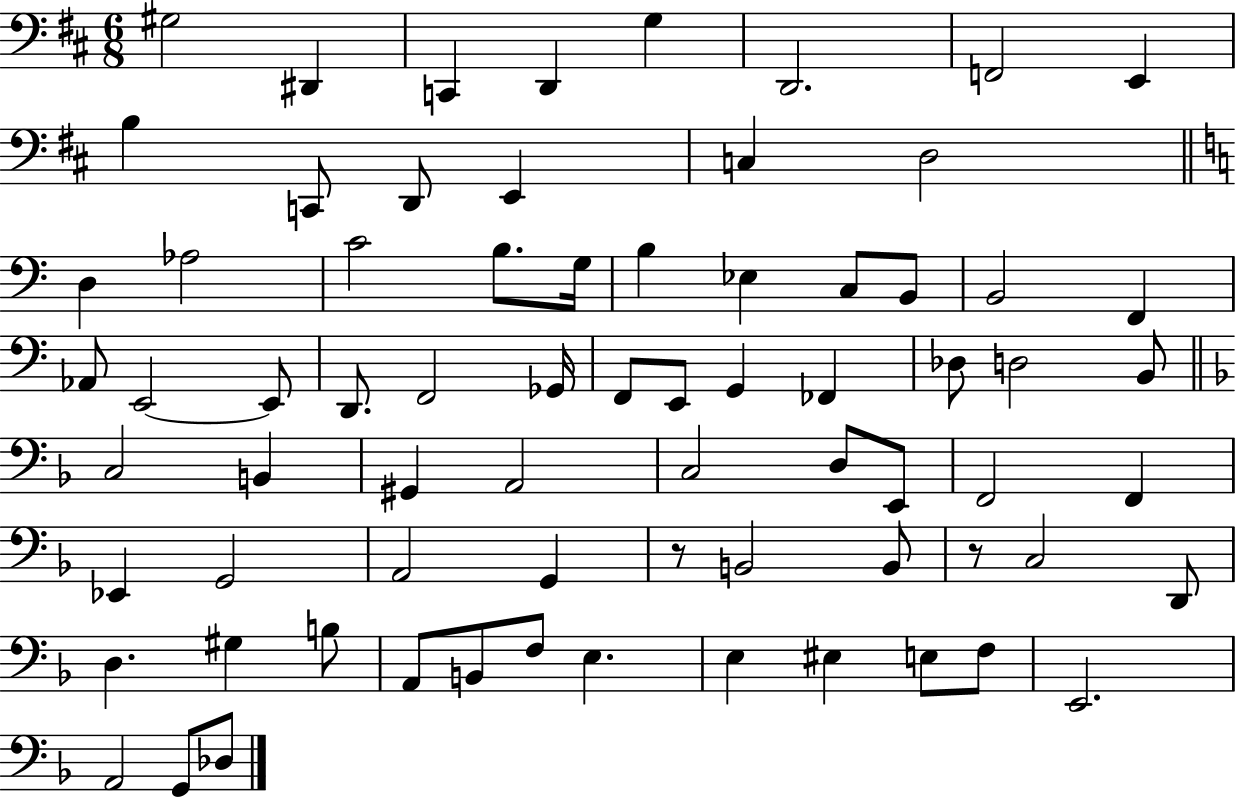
{
  \clef bass
  \numericTimeSignature
  \time 6/8
  \key d \major
  gis2 dis,4 | c,4 d,4 g4 | d,2. | f,2 e,4 | \break b4 c,8 d,8 e,4 | c4 d2 | \bar "||" \break \key c \major d4 aes2 | c'2 b8. g16 | b4 ees4 c8 b,8 | b,2 f,4 | \break aes,8 e,2~ e,8 | d,8. f,2 ges,16 | f,8 e,8 g,4 fes,4 | des8 d2 b,8 | \break \bar "||" \break \key f \major c2 b,4 | gis,4 a,2 | c2 d8 e,8 | f,2 f,4 | \break ees,4 g,2 | a,2 g,4 | r8 b,2 b,8 | r8 c2 d,8 | \break d4. gis4 b8 | a,8 b,8 f8 e4. | e4 eis4 e8 f8 | e,2. | \break a,2 g,8 des8 | \bar "|."
}